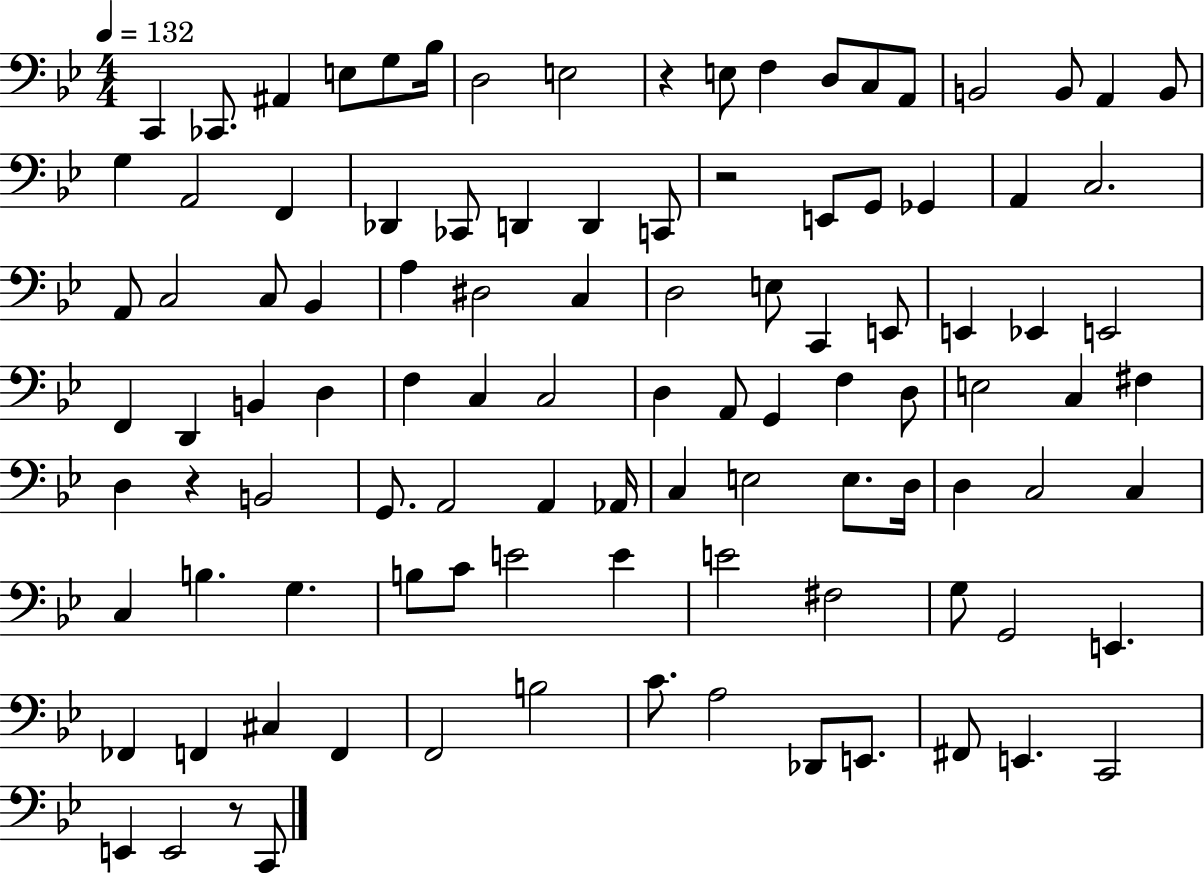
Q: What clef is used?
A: bass